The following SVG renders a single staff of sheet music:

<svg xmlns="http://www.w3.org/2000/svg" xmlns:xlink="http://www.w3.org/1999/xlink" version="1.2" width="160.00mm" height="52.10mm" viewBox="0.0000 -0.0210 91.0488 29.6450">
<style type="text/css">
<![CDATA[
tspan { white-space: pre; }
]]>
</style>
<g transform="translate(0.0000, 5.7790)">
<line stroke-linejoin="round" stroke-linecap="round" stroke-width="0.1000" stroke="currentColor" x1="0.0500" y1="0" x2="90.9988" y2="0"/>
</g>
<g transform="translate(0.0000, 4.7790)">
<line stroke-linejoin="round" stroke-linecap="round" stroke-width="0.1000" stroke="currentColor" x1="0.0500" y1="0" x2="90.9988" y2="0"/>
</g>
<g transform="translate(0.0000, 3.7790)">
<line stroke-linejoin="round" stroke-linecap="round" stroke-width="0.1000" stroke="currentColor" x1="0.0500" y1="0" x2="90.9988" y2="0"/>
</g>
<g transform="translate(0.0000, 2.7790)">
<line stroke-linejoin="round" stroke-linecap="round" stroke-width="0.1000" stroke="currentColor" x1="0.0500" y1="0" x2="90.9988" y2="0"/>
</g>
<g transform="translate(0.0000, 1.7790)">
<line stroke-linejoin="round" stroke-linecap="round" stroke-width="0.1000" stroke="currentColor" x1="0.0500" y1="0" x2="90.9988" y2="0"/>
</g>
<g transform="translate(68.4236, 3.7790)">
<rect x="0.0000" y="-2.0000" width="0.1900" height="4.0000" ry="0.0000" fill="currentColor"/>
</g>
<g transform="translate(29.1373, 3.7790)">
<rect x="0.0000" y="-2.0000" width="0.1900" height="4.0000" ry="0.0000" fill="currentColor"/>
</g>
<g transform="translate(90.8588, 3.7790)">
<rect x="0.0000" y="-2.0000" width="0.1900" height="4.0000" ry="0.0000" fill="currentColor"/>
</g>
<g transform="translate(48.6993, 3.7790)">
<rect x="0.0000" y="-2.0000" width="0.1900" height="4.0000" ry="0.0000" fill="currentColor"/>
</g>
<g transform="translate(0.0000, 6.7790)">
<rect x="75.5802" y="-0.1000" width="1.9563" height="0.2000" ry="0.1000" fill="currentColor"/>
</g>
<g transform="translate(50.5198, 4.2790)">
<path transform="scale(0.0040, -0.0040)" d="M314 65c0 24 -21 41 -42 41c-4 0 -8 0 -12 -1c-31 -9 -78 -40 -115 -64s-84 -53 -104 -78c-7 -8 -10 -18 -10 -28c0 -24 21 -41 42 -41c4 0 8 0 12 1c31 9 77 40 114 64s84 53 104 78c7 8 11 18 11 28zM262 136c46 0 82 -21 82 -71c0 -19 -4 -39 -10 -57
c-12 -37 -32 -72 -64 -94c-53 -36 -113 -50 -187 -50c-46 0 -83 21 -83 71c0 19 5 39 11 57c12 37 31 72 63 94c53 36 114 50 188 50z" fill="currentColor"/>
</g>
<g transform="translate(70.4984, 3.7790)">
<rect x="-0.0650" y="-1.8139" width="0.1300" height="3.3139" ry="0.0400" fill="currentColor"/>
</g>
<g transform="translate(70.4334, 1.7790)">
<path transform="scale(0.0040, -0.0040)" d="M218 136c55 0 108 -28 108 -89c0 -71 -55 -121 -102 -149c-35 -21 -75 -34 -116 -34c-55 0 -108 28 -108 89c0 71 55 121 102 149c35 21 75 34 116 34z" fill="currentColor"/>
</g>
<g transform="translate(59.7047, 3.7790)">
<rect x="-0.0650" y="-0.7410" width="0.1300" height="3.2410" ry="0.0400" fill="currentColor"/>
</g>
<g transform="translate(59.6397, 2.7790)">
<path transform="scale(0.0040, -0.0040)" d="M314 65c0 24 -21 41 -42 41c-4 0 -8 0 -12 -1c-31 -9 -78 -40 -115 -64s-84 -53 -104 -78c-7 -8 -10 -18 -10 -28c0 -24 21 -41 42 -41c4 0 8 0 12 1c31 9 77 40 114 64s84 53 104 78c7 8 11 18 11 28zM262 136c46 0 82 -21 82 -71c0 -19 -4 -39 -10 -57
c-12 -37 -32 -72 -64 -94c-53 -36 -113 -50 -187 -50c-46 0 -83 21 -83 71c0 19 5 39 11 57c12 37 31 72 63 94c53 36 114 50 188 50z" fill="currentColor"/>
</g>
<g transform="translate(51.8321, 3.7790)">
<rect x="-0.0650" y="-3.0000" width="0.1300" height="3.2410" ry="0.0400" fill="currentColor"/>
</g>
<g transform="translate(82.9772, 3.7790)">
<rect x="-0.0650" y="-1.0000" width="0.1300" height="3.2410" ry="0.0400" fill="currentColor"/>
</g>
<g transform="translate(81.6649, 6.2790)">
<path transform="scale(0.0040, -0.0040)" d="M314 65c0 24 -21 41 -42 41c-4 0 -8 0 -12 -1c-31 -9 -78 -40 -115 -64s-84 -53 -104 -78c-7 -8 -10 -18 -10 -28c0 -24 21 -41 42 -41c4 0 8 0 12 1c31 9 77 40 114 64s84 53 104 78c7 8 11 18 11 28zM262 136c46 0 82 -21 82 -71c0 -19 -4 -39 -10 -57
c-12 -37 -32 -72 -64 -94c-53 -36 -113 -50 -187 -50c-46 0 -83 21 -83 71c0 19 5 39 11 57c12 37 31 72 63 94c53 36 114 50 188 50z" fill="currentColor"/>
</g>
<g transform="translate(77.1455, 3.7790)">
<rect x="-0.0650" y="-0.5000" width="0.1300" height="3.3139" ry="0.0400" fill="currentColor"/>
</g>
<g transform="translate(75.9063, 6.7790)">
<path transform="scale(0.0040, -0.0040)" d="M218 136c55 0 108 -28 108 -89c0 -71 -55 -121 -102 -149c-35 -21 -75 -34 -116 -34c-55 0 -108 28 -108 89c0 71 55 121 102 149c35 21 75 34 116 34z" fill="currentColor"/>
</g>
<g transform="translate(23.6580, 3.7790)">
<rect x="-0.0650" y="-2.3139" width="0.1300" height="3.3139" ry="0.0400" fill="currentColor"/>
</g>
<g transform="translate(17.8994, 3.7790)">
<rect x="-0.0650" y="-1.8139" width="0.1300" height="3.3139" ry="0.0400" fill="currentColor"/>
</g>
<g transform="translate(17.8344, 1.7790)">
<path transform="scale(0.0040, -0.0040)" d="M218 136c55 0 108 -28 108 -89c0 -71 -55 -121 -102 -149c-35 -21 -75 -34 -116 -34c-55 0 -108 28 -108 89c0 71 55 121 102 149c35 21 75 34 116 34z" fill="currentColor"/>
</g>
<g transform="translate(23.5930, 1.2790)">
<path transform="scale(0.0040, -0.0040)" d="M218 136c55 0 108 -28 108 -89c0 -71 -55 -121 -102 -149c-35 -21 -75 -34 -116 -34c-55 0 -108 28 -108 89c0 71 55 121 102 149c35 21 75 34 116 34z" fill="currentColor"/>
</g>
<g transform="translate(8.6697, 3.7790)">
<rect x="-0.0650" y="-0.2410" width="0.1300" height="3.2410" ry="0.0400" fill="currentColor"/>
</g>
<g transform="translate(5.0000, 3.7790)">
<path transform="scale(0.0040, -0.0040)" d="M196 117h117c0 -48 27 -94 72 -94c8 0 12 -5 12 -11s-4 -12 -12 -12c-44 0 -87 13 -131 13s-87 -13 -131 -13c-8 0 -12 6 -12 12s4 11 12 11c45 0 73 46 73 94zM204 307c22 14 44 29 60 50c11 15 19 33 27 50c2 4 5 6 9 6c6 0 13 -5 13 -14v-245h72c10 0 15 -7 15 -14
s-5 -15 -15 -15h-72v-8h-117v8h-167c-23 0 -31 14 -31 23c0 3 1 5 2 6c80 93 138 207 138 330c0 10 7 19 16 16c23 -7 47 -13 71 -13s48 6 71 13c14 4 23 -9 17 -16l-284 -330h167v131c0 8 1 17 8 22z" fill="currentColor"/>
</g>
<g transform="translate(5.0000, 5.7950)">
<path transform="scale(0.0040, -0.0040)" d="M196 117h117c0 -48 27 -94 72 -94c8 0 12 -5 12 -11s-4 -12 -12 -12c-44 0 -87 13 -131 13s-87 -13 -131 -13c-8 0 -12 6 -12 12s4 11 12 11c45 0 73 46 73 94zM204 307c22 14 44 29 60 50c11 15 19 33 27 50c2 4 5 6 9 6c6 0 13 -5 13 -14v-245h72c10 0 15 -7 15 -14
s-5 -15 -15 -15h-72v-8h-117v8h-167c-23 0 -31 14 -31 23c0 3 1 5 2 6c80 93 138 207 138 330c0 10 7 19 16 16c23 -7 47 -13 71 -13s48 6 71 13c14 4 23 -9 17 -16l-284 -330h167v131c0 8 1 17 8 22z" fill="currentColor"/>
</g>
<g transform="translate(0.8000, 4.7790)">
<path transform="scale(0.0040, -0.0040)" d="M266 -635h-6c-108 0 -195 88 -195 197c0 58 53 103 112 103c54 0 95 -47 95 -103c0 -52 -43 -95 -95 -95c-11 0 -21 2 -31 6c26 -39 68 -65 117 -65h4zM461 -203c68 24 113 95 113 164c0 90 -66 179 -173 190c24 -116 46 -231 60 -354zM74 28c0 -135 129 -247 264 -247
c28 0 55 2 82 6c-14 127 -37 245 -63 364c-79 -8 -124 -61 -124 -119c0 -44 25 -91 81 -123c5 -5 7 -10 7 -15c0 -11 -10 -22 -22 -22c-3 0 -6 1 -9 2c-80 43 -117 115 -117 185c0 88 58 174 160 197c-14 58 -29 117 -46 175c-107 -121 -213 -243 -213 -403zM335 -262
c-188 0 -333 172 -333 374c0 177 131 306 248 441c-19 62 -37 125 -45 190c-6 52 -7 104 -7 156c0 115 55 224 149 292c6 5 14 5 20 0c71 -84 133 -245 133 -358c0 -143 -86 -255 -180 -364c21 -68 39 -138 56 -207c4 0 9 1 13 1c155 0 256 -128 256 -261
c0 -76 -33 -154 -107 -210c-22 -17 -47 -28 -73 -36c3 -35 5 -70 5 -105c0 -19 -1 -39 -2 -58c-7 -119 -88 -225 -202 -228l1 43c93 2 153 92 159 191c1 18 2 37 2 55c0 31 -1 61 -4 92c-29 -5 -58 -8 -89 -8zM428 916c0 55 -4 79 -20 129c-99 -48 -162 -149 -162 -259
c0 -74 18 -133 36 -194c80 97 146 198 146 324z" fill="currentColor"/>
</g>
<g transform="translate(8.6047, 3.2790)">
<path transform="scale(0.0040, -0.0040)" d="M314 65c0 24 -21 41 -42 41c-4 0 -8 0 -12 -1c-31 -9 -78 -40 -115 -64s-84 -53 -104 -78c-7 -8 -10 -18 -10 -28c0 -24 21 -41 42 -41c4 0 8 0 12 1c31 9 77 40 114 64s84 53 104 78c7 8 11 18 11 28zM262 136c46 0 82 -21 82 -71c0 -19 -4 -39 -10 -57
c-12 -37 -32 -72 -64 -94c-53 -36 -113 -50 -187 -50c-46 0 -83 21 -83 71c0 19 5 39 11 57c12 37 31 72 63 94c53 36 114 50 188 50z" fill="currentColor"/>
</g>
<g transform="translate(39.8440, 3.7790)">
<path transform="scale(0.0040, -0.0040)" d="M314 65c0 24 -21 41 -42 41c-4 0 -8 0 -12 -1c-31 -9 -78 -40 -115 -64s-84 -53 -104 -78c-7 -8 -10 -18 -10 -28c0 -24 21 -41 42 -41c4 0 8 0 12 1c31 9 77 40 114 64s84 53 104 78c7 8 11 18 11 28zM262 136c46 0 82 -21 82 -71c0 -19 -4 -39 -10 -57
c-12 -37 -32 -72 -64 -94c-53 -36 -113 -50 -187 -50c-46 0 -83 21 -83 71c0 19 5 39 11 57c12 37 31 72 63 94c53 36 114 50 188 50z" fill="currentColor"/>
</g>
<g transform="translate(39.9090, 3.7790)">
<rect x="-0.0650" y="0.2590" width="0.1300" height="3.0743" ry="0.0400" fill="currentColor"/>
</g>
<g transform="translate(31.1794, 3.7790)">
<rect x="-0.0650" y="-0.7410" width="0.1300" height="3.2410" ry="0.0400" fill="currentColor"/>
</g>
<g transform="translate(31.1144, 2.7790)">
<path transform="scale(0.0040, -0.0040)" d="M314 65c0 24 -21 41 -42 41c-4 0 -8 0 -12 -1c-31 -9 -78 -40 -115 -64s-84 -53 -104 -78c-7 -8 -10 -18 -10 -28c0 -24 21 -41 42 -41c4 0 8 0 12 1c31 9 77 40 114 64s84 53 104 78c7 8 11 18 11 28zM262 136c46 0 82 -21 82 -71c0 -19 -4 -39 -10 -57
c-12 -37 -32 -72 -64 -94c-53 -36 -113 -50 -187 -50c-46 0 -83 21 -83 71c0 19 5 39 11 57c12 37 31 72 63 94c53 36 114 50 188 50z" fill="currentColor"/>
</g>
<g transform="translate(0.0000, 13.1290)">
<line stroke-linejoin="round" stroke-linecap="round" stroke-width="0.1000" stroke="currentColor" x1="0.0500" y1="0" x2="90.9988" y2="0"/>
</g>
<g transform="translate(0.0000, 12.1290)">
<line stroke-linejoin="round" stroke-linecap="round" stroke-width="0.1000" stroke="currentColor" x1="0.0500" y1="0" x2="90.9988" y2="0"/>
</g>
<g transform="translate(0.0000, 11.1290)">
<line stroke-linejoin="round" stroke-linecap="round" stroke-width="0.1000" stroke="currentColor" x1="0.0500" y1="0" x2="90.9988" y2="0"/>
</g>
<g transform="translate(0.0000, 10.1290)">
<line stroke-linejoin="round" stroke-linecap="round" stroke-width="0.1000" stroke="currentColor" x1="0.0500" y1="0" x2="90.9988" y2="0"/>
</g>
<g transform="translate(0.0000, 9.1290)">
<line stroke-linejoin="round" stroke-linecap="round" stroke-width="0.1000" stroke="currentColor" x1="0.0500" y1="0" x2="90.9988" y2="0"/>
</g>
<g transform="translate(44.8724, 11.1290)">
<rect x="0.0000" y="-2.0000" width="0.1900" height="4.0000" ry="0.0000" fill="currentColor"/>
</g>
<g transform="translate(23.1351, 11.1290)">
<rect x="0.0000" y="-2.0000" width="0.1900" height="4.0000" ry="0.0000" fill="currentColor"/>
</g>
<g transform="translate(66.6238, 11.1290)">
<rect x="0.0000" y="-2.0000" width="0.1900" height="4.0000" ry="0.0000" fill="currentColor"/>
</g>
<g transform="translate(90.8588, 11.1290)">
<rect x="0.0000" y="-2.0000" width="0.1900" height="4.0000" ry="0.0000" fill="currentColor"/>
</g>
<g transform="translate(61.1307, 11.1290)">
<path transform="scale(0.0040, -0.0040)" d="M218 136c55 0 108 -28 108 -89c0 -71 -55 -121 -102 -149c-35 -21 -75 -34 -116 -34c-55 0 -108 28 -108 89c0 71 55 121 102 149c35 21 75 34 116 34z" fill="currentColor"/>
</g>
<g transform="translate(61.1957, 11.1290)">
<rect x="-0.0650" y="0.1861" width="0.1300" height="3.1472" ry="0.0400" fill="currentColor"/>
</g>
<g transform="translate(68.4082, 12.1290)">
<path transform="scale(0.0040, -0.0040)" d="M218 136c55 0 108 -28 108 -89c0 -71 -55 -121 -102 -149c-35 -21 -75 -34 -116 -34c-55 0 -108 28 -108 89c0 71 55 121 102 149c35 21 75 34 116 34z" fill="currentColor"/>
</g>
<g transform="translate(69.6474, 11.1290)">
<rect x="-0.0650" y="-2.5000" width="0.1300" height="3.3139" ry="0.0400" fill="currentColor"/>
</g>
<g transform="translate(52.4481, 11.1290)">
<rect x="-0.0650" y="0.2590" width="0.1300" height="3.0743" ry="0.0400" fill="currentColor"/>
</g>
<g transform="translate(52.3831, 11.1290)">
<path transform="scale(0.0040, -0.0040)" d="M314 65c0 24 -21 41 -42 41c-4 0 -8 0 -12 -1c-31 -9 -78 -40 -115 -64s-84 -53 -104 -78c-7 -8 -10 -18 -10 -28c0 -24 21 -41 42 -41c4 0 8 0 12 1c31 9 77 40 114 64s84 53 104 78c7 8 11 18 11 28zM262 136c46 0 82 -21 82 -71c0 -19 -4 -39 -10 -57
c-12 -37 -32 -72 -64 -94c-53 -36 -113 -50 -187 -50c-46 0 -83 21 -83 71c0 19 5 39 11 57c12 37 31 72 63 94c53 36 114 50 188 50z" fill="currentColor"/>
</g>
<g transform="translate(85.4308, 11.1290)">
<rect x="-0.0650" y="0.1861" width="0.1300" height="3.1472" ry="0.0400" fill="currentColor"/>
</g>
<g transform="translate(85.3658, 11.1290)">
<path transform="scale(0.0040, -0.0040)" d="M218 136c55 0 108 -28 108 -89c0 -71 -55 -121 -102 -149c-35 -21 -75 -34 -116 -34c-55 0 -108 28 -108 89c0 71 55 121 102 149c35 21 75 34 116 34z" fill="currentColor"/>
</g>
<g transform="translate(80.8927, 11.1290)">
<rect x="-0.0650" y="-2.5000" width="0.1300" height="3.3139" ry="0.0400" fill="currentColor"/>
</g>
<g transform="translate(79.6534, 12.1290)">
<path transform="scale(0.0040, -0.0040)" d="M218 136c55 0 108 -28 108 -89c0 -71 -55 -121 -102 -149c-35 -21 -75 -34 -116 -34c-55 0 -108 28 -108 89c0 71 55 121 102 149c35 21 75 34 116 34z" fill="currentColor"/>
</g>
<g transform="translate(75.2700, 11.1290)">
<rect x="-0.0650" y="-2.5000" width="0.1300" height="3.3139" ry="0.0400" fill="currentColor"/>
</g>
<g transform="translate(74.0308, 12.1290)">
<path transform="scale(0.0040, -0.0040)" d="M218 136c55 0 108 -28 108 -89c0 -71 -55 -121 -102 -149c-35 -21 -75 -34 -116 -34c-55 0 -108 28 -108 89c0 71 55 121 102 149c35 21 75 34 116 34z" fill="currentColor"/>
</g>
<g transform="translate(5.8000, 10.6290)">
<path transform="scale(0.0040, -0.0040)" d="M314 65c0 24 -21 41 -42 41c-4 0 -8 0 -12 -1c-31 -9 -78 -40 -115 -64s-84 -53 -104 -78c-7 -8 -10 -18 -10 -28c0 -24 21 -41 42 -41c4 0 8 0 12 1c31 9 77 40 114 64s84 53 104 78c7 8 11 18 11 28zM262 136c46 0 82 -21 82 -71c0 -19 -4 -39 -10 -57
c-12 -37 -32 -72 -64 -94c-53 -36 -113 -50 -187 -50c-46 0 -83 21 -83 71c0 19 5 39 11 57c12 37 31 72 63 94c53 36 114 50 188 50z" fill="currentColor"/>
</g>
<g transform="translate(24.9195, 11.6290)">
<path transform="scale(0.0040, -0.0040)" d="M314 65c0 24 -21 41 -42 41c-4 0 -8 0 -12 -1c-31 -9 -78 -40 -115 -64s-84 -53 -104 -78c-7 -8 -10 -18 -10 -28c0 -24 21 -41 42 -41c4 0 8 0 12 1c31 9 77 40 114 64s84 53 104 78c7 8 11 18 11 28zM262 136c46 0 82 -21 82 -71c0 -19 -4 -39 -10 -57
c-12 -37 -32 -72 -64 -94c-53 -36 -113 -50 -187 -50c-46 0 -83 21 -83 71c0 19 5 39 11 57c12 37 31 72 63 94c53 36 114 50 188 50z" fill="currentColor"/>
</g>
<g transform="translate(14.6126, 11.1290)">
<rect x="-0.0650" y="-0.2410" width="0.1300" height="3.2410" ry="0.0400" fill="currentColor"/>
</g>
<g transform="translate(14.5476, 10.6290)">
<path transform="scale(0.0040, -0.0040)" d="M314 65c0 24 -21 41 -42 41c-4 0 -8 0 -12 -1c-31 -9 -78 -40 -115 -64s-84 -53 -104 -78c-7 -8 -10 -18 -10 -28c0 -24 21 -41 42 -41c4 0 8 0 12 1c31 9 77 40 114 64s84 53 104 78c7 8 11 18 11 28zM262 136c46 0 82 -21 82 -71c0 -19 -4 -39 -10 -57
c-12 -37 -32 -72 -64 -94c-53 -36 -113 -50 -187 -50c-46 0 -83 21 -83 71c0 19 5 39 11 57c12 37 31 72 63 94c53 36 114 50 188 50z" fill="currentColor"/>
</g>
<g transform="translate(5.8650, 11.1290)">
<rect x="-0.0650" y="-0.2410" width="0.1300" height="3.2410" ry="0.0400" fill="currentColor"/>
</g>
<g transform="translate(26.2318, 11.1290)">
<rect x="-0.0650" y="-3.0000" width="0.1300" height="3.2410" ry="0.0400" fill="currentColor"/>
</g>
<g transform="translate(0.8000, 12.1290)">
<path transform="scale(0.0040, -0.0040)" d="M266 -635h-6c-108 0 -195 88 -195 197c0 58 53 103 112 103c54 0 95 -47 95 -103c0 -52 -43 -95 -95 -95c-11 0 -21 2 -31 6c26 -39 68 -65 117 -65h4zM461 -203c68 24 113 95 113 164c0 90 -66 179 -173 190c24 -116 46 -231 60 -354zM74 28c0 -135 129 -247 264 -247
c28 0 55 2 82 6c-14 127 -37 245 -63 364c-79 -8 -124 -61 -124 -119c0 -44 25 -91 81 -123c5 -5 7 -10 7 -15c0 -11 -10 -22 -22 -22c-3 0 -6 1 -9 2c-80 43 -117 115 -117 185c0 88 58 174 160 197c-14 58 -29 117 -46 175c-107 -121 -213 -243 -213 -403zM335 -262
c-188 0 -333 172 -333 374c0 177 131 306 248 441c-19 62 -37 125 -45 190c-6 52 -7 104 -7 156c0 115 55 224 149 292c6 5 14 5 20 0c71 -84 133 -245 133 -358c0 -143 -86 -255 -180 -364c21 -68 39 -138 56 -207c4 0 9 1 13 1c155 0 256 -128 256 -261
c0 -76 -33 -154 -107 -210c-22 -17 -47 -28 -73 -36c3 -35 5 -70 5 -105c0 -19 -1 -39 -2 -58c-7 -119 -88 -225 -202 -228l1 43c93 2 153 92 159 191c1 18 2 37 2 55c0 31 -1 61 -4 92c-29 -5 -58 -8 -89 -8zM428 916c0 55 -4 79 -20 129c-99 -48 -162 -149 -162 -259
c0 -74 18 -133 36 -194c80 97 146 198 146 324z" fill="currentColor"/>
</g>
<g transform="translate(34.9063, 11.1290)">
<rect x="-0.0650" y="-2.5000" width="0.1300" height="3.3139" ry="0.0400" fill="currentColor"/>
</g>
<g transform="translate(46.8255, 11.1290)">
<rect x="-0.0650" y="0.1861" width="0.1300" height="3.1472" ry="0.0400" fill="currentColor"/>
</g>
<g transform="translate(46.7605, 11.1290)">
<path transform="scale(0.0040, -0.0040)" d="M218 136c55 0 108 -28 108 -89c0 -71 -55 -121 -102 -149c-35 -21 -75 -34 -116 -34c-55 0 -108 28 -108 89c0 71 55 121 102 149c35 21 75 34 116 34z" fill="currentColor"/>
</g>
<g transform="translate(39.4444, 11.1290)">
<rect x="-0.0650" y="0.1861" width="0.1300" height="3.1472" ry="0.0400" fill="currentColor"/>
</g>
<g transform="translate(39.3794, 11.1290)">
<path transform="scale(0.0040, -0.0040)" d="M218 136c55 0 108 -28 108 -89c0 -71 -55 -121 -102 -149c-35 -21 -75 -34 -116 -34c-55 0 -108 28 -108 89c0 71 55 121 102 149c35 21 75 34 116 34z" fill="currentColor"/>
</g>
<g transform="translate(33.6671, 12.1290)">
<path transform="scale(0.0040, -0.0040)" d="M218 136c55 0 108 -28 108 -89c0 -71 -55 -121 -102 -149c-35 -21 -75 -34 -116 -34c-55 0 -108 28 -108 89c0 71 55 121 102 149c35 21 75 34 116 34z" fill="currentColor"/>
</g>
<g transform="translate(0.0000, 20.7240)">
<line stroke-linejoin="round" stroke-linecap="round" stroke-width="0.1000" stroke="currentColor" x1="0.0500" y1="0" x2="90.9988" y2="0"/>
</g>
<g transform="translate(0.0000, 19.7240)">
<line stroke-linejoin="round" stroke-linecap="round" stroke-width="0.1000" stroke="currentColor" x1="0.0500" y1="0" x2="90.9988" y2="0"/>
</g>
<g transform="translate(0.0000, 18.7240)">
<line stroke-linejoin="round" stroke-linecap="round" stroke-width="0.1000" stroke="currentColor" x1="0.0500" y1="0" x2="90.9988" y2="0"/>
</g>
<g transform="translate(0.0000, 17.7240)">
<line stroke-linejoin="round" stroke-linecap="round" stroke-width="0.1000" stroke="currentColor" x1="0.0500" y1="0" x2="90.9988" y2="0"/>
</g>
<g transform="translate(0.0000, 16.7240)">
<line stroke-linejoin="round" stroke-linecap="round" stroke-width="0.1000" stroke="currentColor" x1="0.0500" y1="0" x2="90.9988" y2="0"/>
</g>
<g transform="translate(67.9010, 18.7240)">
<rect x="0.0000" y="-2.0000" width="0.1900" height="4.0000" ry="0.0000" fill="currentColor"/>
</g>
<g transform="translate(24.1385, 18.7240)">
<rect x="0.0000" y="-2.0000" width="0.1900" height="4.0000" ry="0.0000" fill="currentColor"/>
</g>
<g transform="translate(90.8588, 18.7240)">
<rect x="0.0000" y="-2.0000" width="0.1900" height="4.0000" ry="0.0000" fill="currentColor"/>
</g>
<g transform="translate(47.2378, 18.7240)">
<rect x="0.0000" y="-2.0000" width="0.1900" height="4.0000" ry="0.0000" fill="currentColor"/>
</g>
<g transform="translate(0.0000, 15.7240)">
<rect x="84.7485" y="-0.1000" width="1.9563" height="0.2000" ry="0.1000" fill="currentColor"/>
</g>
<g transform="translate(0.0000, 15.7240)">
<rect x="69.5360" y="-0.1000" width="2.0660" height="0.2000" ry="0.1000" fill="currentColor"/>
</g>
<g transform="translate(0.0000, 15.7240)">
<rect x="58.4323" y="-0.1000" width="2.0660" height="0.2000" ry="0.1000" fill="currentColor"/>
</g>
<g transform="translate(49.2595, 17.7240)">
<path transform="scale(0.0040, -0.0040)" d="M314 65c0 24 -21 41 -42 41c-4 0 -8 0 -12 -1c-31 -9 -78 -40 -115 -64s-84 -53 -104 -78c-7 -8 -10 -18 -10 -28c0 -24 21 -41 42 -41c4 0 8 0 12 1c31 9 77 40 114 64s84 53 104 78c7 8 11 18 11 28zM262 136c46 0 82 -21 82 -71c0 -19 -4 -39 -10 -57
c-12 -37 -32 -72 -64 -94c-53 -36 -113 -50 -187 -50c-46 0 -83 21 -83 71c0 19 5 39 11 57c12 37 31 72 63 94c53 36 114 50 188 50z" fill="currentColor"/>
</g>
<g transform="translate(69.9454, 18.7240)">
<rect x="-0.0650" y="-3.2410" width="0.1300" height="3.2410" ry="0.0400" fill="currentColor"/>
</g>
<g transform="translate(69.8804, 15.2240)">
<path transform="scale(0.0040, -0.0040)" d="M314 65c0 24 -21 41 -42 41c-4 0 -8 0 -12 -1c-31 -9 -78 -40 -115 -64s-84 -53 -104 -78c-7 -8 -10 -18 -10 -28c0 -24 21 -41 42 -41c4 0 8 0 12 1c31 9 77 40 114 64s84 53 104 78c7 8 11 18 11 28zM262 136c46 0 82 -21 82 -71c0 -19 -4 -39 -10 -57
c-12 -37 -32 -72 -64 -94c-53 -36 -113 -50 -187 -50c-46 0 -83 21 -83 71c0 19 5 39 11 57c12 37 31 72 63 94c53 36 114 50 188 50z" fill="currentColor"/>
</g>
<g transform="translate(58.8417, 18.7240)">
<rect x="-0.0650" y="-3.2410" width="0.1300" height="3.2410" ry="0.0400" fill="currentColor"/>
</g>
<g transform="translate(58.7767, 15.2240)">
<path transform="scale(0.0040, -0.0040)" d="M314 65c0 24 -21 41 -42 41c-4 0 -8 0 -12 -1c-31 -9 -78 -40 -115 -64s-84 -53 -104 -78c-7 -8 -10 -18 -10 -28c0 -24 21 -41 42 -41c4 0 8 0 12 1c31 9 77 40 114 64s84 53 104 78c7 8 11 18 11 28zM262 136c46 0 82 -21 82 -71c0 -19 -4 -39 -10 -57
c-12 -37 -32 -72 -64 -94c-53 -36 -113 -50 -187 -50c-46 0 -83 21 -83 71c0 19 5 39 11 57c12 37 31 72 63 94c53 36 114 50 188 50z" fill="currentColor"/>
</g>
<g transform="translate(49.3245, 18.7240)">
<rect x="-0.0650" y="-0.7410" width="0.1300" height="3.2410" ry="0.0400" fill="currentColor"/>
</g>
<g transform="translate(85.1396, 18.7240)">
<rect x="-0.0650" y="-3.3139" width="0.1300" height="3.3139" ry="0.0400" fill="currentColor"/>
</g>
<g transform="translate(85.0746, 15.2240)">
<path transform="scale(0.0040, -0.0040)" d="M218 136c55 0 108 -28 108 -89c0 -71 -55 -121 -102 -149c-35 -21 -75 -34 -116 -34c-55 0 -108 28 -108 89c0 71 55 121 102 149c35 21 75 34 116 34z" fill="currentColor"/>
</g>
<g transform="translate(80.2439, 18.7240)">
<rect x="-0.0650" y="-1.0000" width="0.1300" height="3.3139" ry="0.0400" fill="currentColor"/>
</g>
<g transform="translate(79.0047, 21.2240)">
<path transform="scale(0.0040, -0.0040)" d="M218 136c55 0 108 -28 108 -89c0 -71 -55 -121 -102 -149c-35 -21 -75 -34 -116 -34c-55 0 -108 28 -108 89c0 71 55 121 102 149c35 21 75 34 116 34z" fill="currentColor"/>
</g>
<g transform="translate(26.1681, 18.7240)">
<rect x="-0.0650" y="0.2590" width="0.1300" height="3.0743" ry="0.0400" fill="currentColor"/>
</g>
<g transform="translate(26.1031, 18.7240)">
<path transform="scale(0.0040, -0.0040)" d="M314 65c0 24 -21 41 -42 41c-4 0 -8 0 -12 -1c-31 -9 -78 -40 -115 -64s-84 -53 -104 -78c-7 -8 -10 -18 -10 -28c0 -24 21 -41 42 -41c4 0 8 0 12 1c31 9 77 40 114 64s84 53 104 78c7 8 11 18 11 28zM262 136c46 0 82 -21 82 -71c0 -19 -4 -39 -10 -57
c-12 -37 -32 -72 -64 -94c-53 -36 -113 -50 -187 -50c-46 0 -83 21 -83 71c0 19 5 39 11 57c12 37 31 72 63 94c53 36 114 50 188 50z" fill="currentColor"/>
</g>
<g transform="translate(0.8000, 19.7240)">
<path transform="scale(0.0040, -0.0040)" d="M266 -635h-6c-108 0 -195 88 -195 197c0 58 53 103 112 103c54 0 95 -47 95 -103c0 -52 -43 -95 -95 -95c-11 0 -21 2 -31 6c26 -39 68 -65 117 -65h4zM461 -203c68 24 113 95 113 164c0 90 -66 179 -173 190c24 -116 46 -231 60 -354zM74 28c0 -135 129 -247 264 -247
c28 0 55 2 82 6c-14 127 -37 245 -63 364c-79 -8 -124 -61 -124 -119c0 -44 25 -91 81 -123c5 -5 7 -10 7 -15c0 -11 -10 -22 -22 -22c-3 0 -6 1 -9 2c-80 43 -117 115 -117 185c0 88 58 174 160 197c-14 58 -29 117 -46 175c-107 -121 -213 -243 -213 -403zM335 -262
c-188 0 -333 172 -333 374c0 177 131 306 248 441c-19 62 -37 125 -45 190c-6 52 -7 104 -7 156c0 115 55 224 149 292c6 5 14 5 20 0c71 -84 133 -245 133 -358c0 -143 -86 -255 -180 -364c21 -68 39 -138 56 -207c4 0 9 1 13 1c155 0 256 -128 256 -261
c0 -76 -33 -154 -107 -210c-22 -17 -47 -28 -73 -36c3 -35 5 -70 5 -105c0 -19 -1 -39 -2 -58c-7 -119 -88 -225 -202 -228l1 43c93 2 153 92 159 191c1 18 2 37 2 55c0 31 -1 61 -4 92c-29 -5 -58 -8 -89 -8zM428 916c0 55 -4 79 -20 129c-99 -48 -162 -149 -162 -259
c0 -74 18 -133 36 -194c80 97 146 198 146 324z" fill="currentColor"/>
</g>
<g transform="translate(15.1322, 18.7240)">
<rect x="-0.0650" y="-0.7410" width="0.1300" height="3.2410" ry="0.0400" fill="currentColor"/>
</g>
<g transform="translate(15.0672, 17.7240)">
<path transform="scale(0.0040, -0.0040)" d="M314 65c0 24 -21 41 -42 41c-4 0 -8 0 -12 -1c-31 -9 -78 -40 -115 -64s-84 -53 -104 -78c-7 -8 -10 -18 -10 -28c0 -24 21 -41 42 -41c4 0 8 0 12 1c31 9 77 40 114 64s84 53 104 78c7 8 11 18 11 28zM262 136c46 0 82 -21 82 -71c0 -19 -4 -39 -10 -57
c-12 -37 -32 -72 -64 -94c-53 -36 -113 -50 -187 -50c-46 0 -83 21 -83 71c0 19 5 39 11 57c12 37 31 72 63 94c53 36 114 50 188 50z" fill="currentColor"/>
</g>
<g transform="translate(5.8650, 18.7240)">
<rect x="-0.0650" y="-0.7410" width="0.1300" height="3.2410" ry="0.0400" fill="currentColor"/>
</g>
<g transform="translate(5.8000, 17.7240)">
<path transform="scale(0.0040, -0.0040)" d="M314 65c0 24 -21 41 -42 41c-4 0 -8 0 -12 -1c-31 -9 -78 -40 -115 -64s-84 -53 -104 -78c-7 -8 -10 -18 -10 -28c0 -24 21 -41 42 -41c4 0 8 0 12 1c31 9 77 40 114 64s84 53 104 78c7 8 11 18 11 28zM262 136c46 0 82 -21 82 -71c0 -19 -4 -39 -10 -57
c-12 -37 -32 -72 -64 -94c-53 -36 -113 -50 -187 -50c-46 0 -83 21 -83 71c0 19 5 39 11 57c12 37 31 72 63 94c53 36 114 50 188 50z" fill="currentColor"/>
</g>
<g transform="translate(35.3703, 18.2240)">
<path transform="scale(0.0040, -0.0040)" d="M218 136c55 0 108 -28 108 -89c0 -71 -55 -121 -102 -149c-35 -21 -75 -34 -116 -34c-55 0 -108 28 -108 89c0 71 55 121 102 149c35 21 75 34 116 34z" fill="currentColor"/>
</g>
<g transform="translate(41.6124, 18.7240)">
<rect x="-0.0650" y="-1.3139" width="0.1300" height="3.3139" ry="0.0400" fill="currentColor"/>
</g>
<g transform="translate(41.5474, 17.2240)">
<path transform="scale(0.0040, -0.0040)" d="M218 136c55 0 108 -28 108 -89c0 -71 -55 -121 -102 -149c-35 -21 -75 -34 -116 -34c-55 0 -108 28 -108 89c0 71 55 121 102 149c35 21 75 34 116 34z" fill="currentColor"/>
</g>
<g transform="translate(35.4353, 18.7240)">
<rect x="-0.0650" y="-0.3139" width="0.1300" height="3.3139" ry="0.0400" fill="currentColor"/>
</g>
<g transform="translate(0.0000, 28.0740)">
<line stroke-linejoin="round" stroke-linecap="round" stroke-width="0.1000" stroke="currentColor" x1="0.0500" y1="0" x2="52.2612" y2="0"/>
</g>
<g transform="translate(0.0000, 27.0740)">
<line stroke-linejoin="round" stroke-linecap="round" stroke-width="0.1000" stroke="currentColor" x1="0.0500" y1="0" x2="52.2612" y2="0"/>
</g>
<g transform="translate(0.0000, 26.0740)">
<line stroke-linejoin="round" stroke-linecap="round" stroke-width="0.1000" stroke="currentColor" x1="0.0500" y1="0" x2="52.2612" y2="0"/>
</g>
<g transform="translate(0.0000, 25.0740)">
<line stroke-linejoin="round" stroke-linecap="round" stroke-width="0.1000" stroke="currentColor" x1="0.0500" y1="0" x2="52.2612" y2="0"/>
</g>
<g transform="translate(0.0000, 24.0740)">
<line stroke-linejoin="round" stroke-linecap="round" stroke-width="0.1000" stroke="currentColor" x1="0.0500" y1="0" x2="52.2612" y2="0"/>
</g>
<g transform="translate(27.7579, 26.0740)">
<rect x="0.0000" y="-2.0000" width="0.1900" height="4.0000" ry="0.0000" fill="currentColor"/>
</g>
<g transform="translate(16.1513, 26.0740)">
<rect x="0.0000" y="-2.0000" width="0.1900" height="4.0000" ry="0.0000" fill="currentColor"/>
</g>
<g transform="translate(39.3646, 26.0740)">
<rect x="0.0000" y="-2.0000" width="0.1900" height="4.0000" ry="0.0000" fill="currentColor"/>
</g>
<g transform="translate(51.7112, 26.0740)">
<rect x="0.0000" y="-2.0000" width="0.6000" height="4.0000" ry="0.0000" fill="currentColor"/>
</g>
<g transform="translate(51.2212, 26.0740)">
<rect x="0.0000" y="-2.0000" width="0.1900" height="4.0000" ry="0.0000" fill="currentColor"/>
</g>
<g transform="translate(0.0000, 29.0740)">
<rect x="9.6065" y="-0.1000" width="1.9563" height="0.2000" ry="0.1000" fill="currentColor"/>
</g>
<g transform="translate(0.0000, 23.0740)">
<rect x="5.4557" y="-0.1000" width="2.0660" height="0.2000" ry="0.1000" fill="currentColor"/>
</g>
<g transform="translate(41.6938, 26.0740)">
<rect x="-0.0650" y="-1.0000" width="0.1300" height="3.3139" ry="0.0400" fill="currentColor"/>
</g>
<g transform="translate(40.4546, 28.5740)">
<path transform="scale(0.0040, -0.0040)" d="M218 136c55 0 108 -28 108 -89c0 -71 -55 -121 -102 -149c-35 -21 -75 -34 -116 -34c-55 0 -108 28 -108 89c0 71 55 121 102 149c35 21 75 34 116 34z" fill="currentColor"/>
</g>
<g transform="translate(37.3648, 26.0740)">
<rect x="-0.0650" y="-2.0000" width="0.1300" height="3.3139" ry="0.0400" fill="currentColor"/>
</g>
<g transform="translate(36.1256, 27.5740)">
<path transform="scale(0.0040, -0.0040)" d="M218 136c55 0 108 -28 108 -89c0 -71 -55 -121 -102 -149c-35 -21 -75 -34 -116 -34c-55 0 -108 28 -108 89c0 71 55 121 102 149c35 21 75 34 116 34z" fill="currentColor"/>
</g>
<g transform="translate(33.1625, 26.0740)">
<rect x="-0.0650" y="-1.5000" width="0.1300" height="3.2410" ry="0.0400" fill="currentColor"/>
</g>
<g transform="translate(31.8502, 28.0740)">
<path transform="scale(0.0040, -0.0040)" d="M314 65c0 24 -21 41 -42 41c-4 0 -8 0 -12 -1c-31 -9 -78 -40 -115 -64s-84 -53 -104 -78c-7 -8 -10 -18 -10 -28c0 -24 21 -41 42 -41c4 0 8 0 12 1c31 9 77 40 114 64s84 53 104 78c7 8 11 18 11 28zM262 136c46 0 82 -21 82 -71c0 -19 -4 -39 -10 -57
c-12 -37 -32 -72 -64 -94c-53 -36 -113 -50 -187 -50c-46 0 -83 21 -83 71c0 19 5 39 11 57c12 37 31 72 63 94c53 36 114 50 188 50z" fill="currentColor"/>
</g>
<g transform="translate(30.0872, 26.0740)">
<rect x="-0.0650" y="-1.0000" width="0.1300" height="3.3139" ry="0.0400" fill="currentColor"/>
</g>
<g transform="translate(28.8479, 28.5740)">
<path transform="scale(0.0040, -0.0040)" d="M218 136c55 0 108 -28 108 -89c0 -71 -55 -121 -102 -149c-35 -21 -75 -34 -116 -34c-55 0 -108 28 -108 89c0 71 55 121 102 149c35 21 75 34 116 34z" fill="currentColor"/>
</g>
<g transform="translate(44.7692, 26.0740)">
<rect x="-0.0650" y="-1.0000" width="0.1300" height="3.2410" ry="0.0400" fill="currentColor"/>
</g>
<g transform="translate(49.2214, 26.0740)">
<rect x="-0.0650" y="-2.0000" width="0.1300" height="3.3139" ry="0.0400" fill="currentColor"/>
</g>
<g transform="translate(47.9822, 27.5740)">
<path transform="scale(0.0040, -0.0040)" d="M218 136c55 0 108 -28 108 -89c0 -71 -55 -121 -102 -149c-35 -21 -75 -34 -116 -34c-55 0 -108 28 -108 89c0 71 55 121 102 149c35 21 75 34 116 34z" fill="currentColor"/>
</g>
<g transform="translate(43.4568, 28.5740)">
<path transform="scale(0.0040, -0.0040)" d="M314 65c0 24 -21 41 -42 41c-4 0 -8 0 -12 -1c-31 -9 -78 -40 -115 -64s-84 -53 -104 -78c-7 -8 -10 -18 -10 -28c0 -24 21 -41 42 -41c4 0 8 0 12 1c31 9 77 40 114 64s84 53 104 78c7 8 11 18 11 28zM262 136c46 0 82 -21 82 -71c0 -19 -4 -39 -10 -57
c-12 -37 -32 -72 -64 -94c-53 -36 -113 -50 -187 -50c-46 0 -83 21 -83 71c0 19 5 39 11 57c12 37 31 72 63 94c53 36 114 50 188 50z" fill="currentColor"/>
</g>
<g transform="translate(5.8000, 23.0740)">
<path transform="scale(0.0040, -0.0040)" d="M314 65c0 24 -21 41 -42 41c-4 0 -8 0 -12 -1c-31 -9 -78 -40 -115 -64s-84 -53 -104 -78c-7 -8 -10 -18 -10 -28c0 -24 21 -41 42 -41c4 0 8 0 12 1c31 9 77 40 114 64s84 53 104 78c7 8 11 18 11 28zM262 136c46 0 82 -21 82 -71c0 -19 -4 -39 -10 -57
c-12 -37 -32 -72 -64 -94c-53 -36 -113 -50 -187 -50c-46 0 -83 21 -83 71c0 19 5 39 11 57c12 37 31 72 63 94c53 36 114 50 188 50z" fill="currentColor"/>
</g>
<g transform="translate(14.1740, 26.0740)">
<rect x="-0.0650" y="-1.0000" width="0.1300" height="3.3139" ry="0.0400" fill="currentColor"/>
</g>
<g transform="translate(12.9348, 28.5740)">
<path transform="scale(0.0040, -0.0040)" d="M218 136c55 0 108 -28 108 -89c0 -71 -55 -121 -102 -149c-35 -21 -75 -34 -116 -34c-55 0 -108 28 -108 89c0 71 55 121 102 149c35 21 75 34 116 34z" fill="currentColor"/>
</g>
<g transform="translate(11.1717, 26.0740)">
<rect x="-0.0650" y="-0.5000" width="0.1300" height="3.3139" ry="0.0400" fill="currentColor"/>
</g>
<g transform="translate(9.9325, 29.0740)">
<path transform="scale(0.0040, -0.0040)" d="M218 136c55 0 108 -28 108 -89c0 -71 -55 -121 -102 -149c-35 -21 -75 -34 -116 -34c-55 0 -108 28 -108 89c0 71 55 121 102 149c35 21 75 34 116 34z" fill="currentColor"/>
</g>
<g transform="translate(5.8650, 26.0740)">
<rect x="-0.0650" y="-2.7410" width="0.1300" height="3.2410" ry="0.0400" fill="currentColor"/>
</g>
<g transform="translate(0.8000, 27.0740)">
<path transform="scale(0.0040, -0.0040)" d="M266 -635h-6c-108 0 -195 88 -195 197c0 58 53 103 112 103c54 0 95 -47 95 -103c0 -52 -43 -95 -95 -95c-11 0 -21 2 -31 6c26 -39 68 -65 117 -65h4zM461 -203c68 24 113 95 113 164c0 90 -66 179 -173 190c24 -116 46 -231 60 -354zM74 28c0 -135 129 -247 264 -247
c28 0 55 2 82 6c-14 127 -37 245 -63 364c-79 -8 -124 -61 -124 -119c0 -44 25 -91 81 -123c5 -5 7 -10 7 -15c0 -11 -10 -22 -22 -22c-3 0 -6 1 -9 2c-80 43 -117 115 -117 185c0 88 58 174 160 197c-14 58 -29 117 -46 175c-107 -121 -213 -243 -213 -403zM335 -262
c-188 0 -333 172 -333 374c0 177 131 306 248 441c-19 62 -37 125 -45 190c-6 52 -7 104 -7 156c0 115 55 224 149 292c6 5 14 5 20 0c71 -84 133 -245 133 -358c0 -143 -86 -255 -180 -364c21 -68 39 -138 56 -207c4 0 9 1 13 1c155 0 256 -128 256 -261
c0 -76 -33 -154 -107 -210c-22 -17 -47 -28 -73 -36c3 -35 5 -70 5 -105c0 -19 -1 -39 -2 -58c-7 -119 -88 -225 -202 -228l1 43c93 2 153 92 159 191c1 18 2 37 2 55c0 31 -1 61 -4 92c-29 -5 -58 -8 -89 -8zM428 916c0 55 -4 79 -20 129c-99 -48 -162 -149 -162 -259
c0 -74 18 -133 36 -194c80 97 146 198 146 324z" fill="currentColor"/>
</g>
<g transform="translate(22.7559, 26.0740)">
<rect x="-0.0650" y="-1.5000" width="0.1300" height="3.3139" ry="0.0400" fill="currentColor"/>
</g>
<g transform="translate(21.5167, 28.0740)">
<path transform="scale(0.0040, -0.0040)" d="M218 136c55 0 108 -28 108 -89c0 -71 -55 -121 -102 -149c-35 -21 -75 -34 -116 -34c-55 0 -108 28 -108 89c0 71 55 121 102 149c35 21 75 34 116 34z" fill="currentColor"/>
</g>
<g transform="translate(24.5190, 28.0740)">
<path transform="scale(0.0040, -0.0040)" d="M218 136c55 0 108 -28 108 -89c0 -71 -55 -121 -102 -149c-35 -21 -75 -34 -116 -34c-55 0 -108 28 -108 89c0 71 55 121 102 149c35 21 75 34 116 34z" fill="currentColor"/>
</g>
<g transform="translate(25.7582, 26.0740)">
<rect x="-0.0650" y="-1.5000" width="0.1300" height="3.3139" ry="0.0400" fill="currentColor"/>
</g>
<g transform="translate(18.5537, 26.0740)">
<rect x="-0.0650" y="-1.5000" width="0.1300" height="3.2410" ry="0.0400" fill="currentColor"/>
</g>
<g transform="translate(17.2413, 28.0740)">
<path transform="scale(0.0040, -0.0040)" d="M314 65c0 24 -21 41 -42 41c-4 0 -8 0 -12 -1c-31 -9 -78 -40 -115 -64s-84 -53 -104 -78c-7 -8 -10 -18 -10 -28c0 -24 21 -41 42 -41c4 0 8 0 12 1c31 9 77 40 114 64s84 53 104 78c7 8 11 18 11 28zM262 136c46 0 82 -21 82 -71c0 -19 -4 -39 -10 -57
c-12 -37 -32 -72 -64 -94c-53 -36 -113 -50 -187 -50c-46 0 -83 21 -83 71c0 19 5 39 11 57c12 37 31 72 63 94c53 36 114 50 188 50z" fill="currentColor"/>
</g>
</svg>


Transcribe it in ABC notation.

X:1
T:
M:4/4
L:1/8
K:C
c4 f2 g2 | d4 B4 | A4 d4 | f2 C2 D4 |
c4 c4 | A4 G2 B2 | B2 B4 B2 | G2 G2 G2 B2 |
d4 d4 | B4 c2 e2 | d4 b4 | b4 D2 b2 |
a4 C2 D2 | E4 E2 E2 | D2 E4 F2 | D2 D4 F2 |]